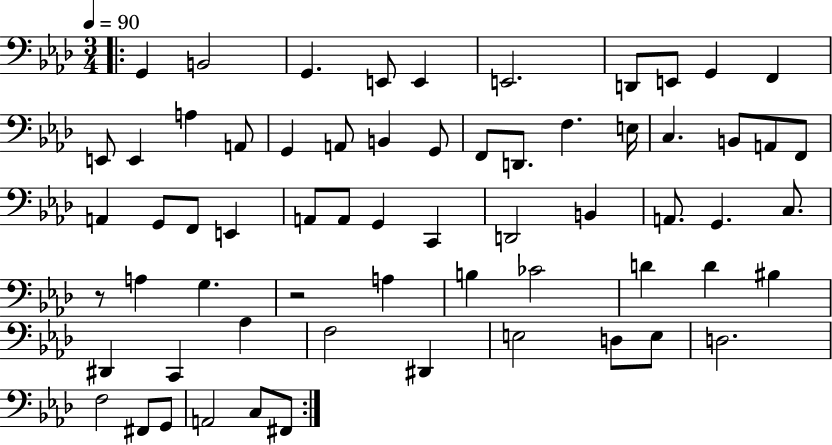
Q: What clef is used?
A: bass